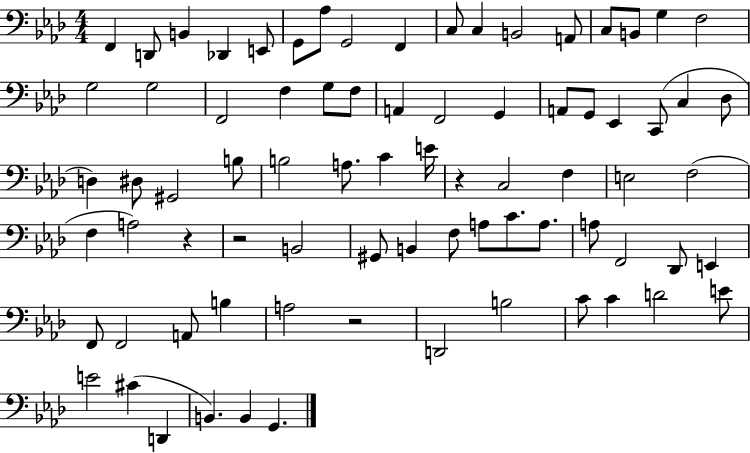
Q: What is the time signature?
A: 4/4